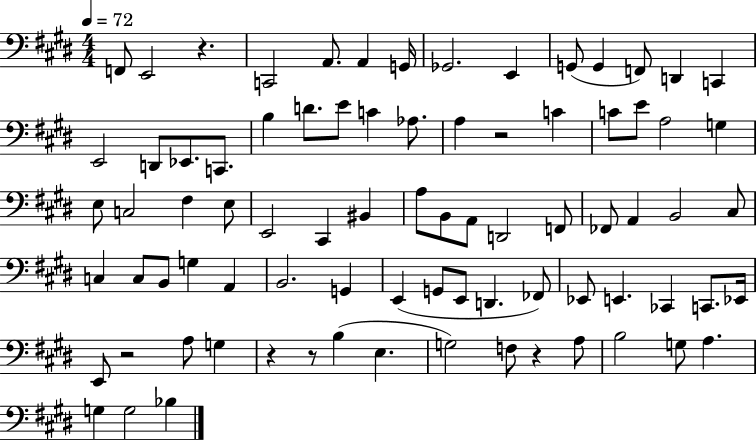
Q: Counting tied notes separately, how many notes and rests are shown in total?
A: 81